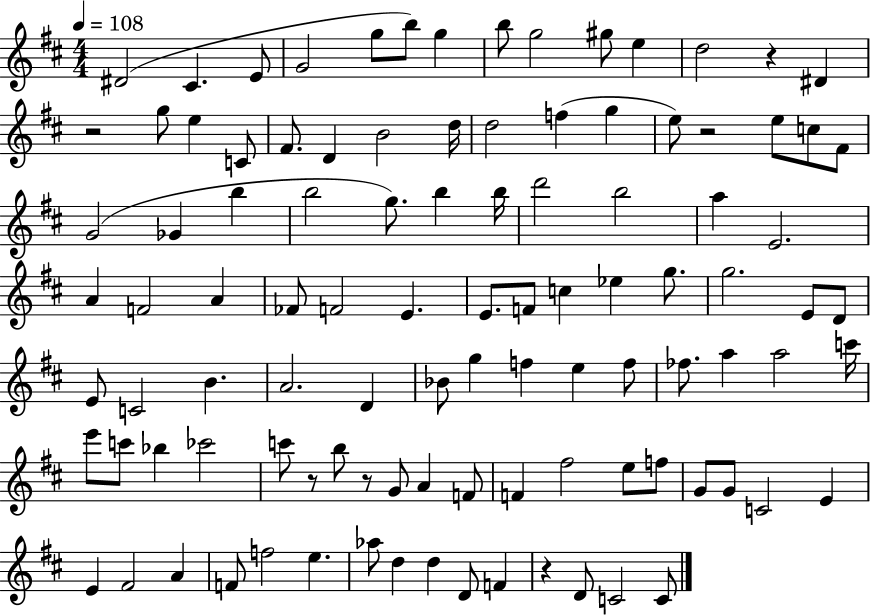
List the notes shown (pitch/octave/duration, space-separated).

D#4/h C#4/q. E4/e G4/h G5/e B5/e G5/q B5/e G5/h G#5/e E5/q D5/h R/q D#4/q R/h G5/e E5/q C4/e F#4/e. D4/q B4/h D5/s D5/h F5/q G5/q E5/e R/h E5/e C5/e F#4/e G4/h Gb4/q B5/q B5/h G5/e. B5/q B5/s D6/h B5/h A5/q E4/h. A4/q F4/h A4/q Fb4/e F4/h E4/q. E4/e. F4/e C5/q Eb5/q G5/e. G5/h. E4/e D4/e E4/e C4/h B4/q. A4/h. D4/q Bb4/e G5/q F5/q E5/q F5/e Fb5/e. A5/q A5/h C6/s E6/e C6/e Bb5/q Cb6/h C6/e R/e B5/e R/e G4/e A4/q F4/e F4/q F#5/h E5/e F5/e G4/e G4/e C4/h E4/q E4/q F#4/h A4/q F4/e F5/h E5/q. Ab5/e D5/q D5/q D4/e F4/q R/q D4/e C4/h C4/e